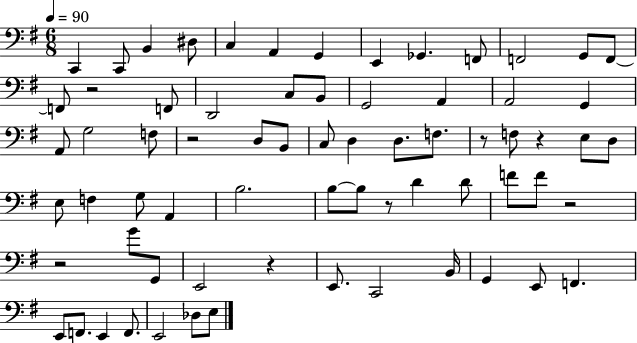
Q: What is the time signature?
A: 6/8